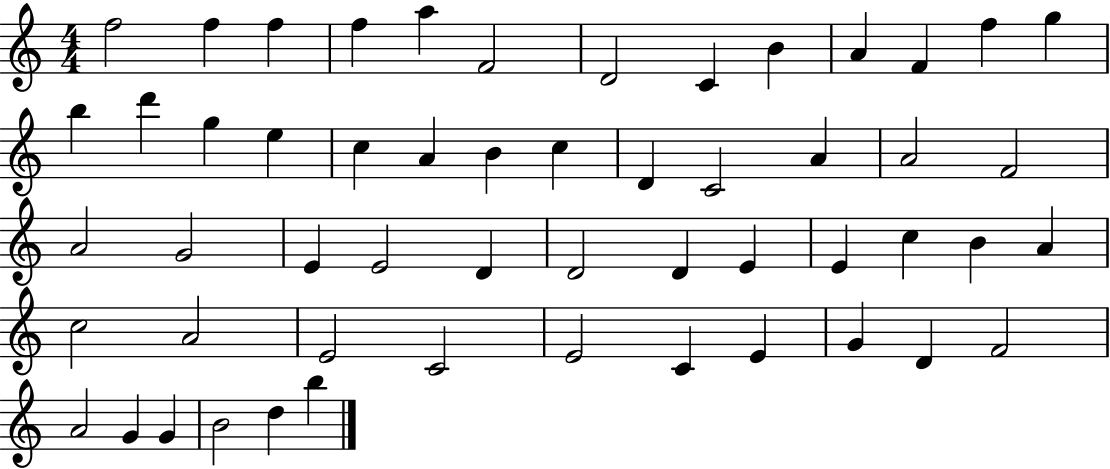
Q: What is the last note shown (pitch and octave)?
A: B5